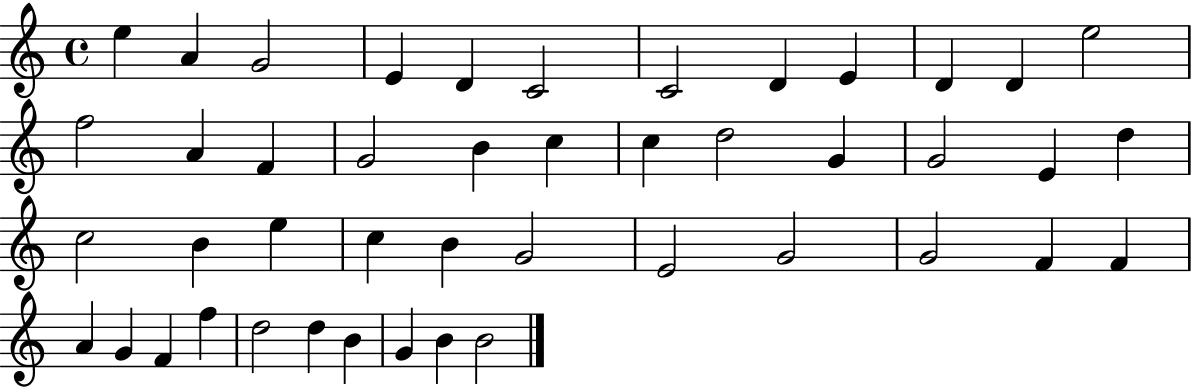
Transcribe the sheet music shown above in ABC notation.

X:1
T:
M:C
L:1/8
K:C
e2 A2 G4 | E2 D2 C4 | C4 D2 E2 | D2 D2 e4 |
f4 A2 F2 | G4 B2 c2 | c2 d4 G2 | G4 E2 d2 |
c4 B2 e2 | c2 B2 G4 | E4 G4 | G4 F2 F2 |
A2 G2 F2 f2 | d4 d2 B2 | G2 B2 B4 |]